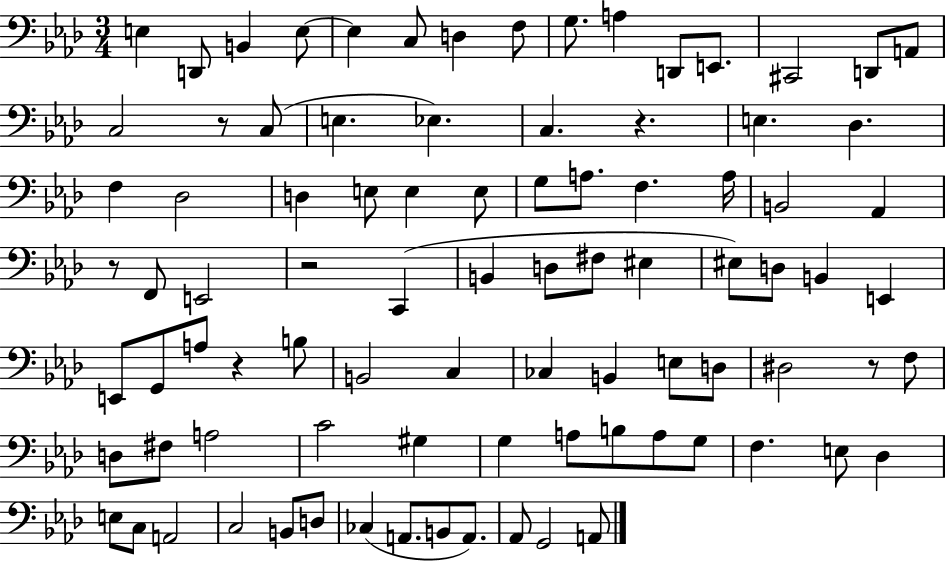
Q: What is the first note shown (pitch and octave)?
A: E3